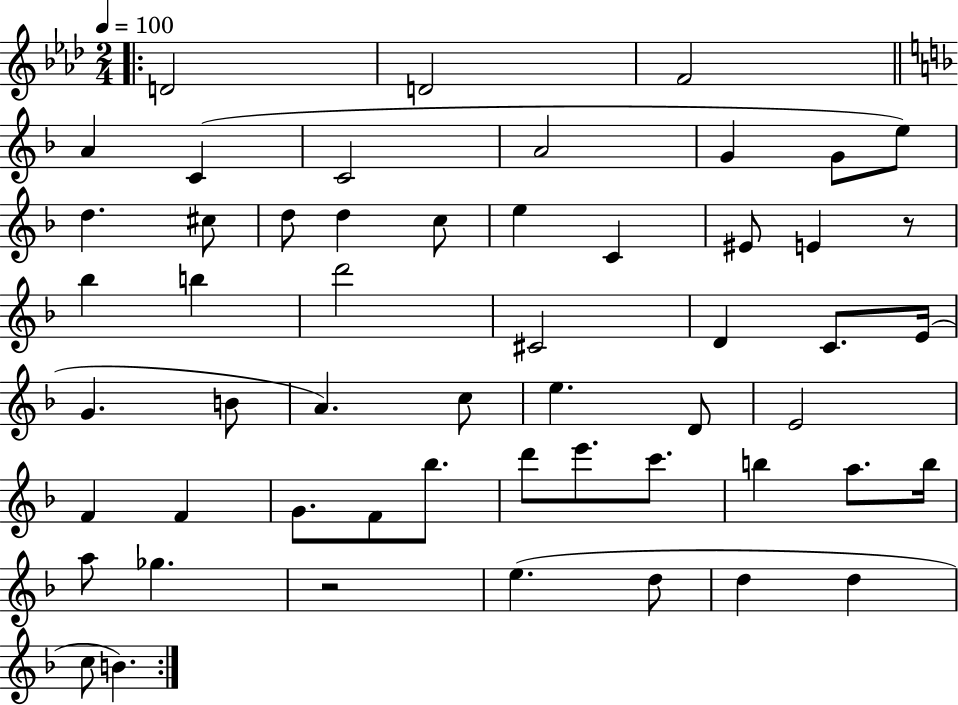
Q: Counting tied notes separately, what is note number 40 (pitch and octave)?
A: E6